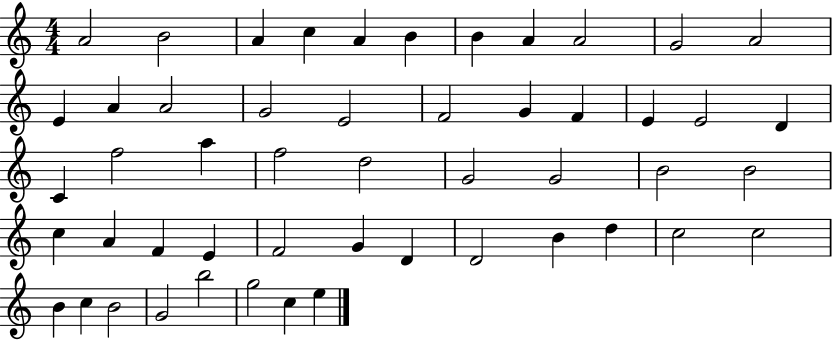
A4/h B4/h A4/q C5/q A4/q B4/q B4/q A4/q A4/h G4/h A4/h E4/q A4/q A4/h G4/h E4/h F4/h G4/q F4/q E4/q E4/h D4/q C4/q F5/h A5/q F5/h D5/h G4/h G4/h B4/h B4/h C5/q A4/q F4/q E4/q F4/h G4/q D4/q D4/h B4/q D5/q C5/h C5/h B4/q C5/q B4/h G4/h B5/h G5/h C5/q E5/q